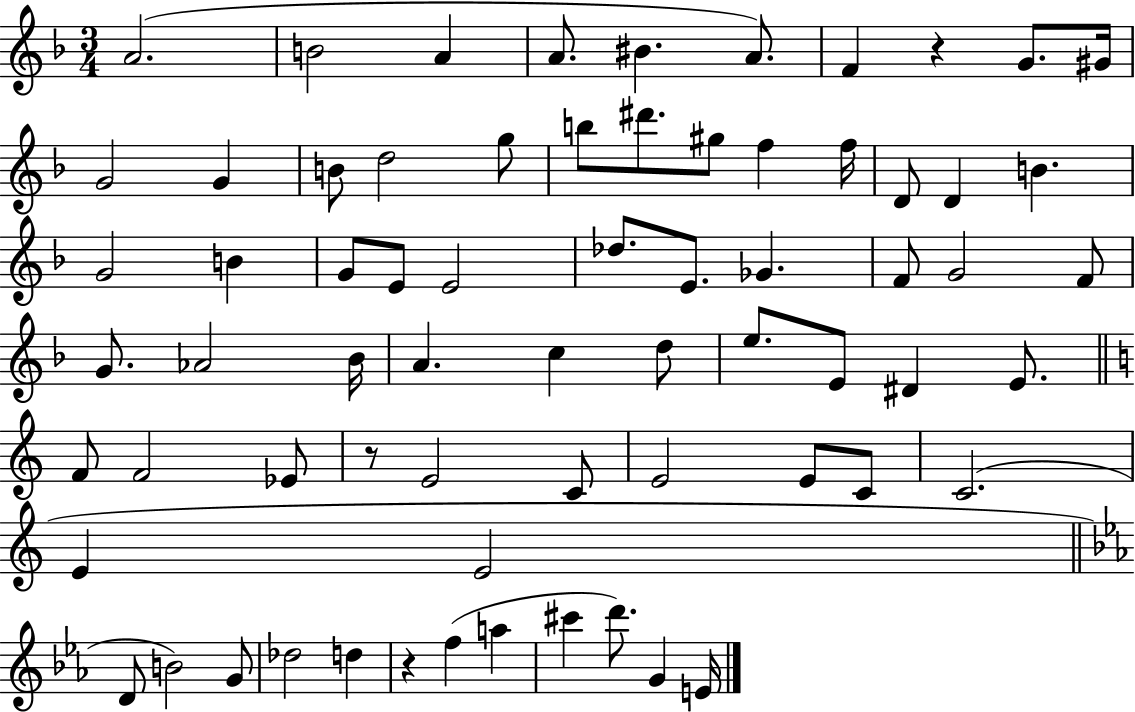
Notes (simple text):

A4/h. B4/h A4/q A4/e. B#4/q. A4/e. F4/q R/q G4/e. G#4/s G4/h G4/q B4/e D5/h G5/e B5/e D#6/e. G#5/e F5/q F5/s D4/e D4/q B4/q. G4/h B4/q G4/e E4/e E4/h Db5/e. E4/e. Gb4/q. F4/e G4/h F4/e G4/e. Ab4/h Bb4/s A4/q. C5/q D5/e E5/e. E4/e D#4/q E4/e. F4/e F4/h Eb4/e R/e E4/h C4/e E4/h E4/e C4/e C4/h. E4/q E4/h D4/e B4/h G4/e Db5/h D5/q R/q F5/q A5/q C#6/q D6/e. G4/q E4/s